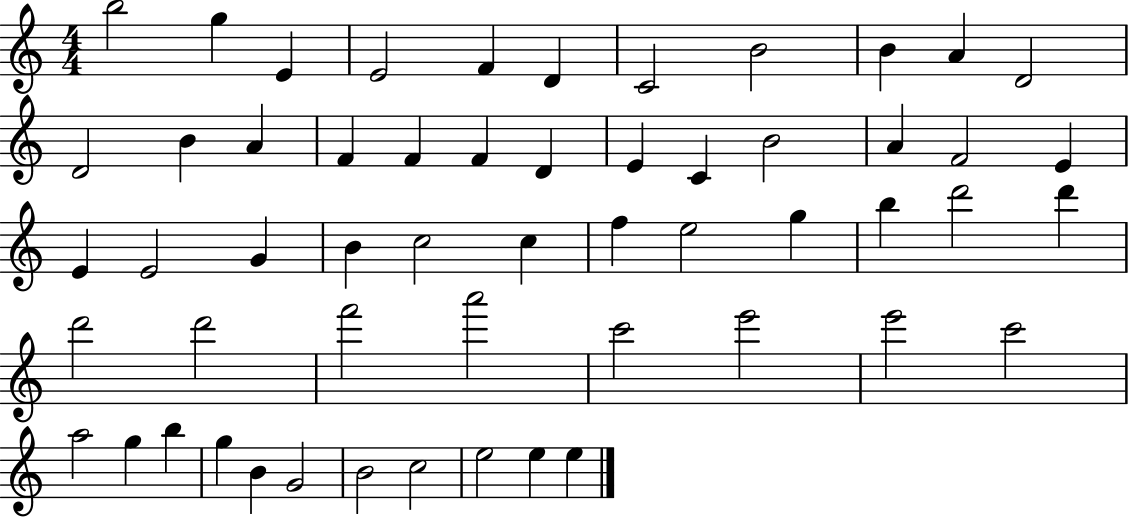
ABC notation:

X:1
T:
M:4/4
L:1/8
K:C
b4 g2 E2 | E4 F2 D2 | C4 B4 | B2 A2 D4 |
D4 B2 A2 | F2 F2 F2 D2 | E2 C2 B4 | A2 F4 E2 |
E2 E4 G2 | B2 c4 c2 | f2 e4 g2 | b2 d'4 d'2 |
d'4 d'4 | f'4 a'4 | c'4 e'4 | e'4 c'4 |
a4 g2 b2 | g2 B2 G4 | B4 c4 | e4 e2 e2 |]